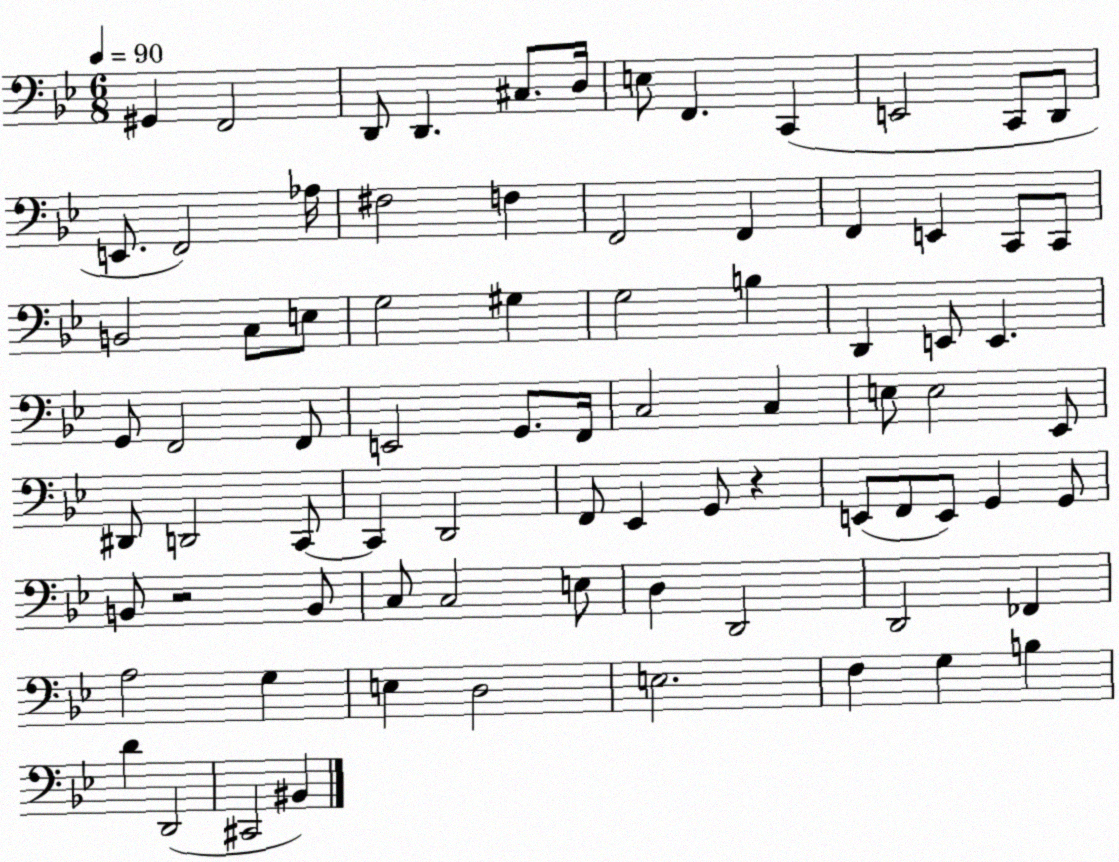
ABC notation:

X:1
T:
M:6/8
L:1/8
Q:1/4=90
K:Bb clef=bass
^G,,2 F,,4 | D,, D,,3 ^C,3/2 D,/2 | =E, F,,3 (C,,2 | =E,,4 C,, D,, |
=E,,3/2 F,,4) _A,/2 | ^F,4 =F,2 | F,,4 F,,2 | F,,2 =E,,2 C,, C,, |
=B,,4 C, =E, | G,4 ^G,2 | G,4 =B,2 | D,,2 =E,, =E,,3 |
G,, F,,4 F,, | =E,,4 G,,3/2 F,,/2 | C,4 C,2 | =E, =E,4 _E,, |
^D,, =D,,4 C,,- | C,,2 D,,4 | F,, E,,2 G,, z2 | (=E,, F,, =E,,) G,,2 G,, |
=B,, z4 =B,, | C, C,4 =E, | D,2 D,,4 | D,,4 _F,,2 |
A,4 G,2 | =E,2 D,4 | =E,6 | F,2 G,2 =B,2 |
D2 (D,,4 | ^C,,4 ^B,,2) |]